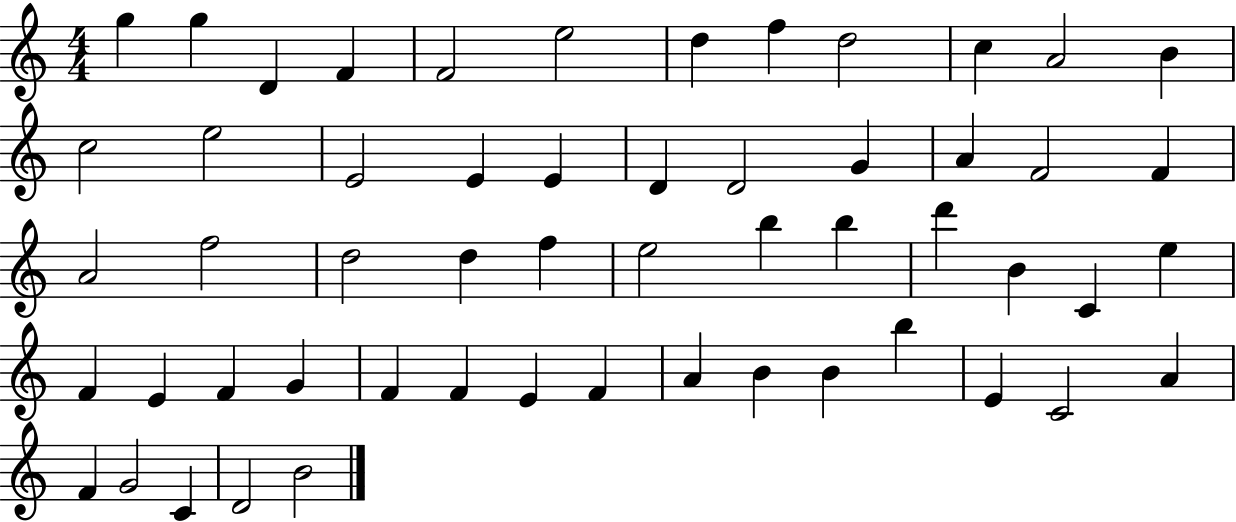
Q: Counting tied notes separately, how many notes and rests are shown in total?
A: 55